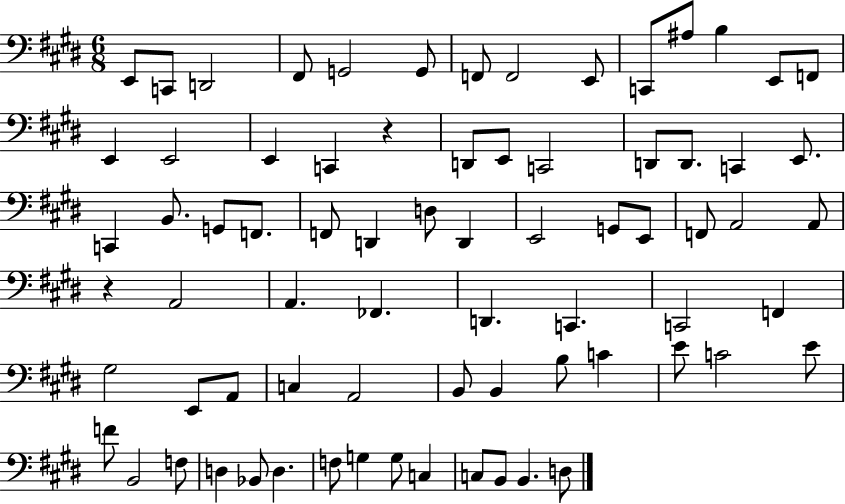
X:1
T:
M:6/8
L:1/8
K:E clef=bass
E,, =C,, =D,,4 | F,, =G,,4 =G,, | =F,, =F,,4 E,, | =C,, ^A, B,2 E,, =F,, |
E,,2 E,,4 | E,,2 =C,,2 z2 | =D,, E,, =C,,4 | =D,, =D,,3/2 =C,,2 E,,3/2 |
=C,,2 B,,3/2 =G,, =F,,3/2 | =F,, =D,,2 =D, =D,,2 | E,,4 =G,, E,, | =F,, A,,4 A,, |
z2 A,,4 | A,,3 _F,,3 | =D,,3 =C,,3 | =C,,4 =F,,2 |
G,4 E,, A,, | =C,2 A,,4 | B,, B,,2 B, =C2 | E =C4 E |
=F B,,4 =F, | =D,2 _B,, =D,3 | =F, =G,2 =G, =C,2 | =C, B,, B,,3 =D, |]